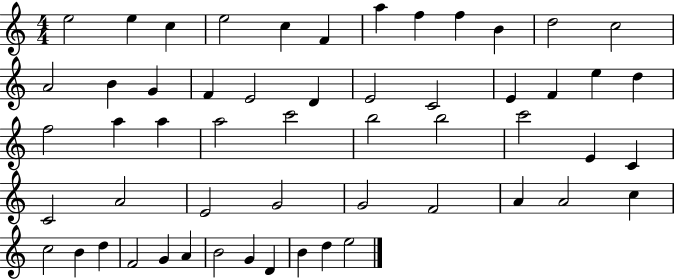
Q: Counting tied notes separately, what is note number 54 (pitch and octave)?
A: D5